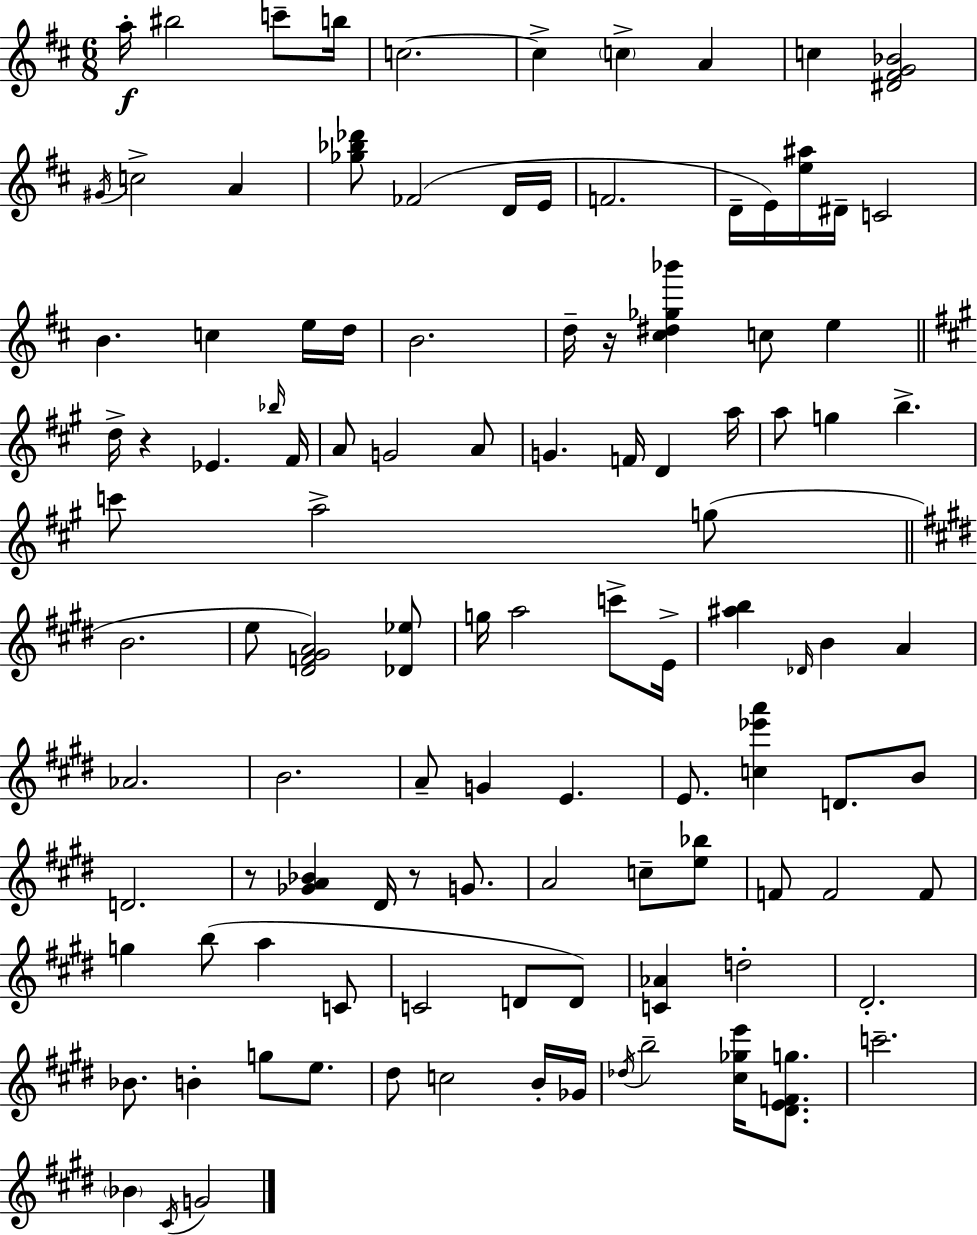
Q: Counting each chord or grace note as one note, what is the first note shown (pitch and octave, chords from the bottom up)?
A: A5